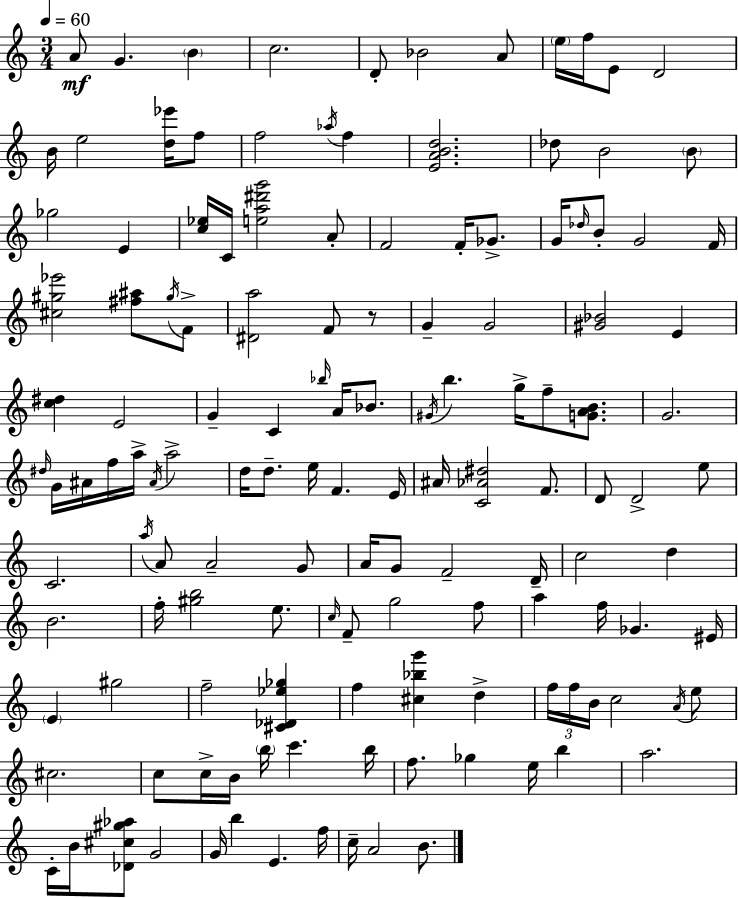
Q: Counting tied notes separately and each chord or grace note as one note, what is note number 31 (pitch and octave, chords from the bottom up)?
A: Gb4